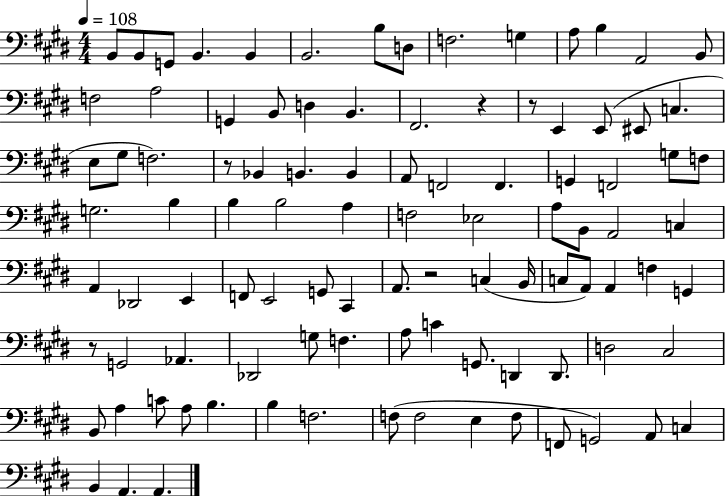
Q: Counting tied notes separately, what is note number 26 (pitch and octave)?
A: E3